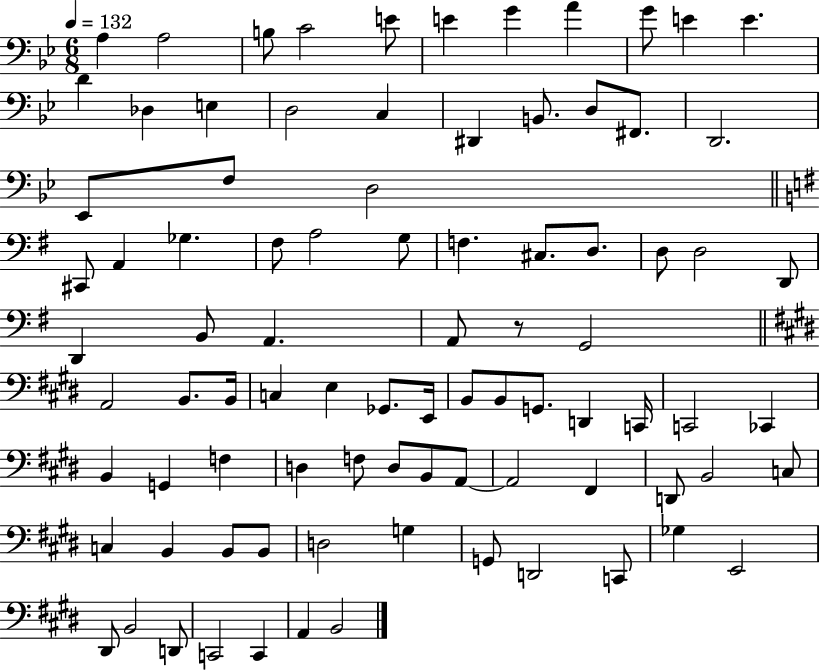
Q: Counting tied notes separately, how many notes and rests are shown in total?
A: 87